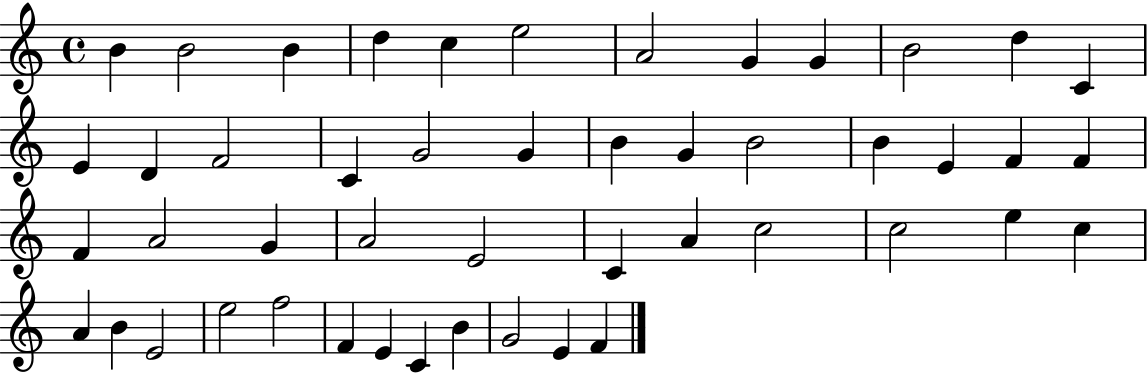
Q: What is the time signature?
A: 4/4